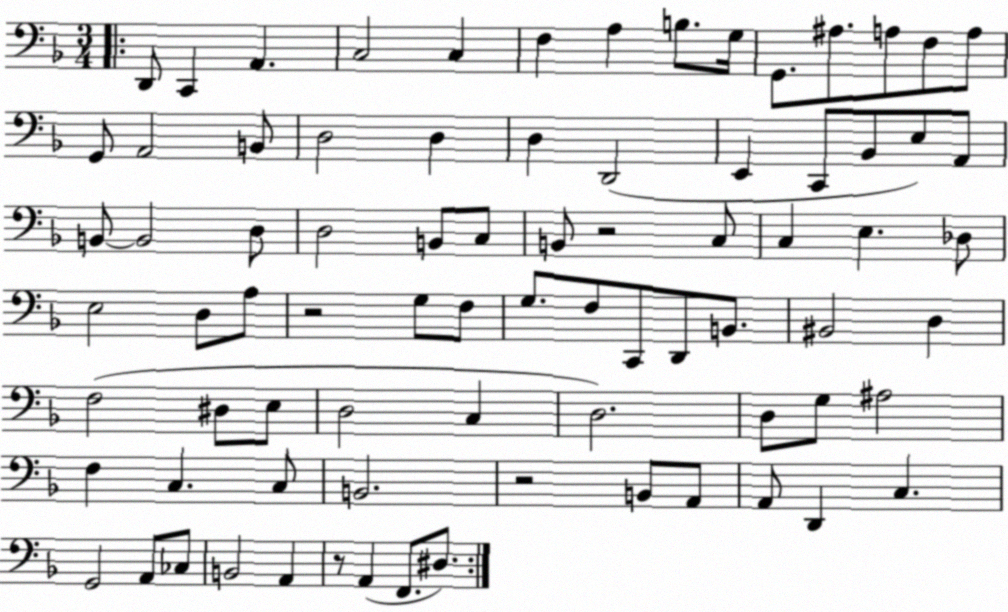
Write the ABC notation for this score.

X:1
T:
M:3/4
L:1/8
K:F clef=bass
|: D,, C,,2 A,,3 | C,4 C,2 | F,2 A,2 =B,3/2 G,/2 | G,,3/2 ^A,3/2 =A, F, =A, |
G,, A,,4 =B,, | D,4 D,2 | D,2 (D,,4 | E,,2 C,, B,, E,) A,, |
=B,,- =B,,4 D, | D,4 =B,, C, | =B,, z4 C, | C,2 E,3 _D, |
E,4 D, A, | z4 G, F, | G,3/2 F, C,, D,, =B,,3/2 | ^B,,4 D,2 |
(F,4 ^D, E, | D,4 C,2 | D,6) | D, G, ^A,4 |
F,2 C,3 C, | =B,,6 | z4 =B,, A,, | A,, D,,2 C,3 |
G,,4 A,, _C, | =B,,4 A,,2 | z (A,,2 F,,3/2 ^D,3/2) :|